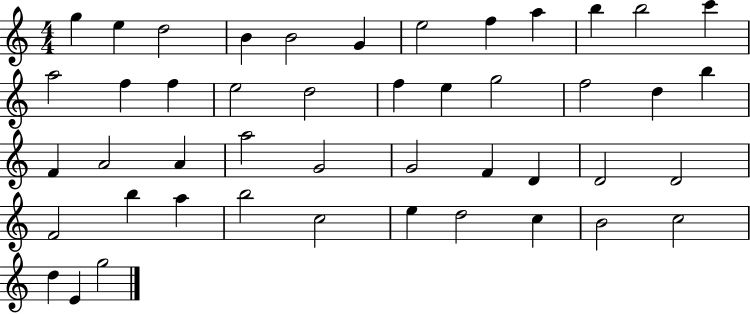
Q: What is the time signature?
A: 4/4